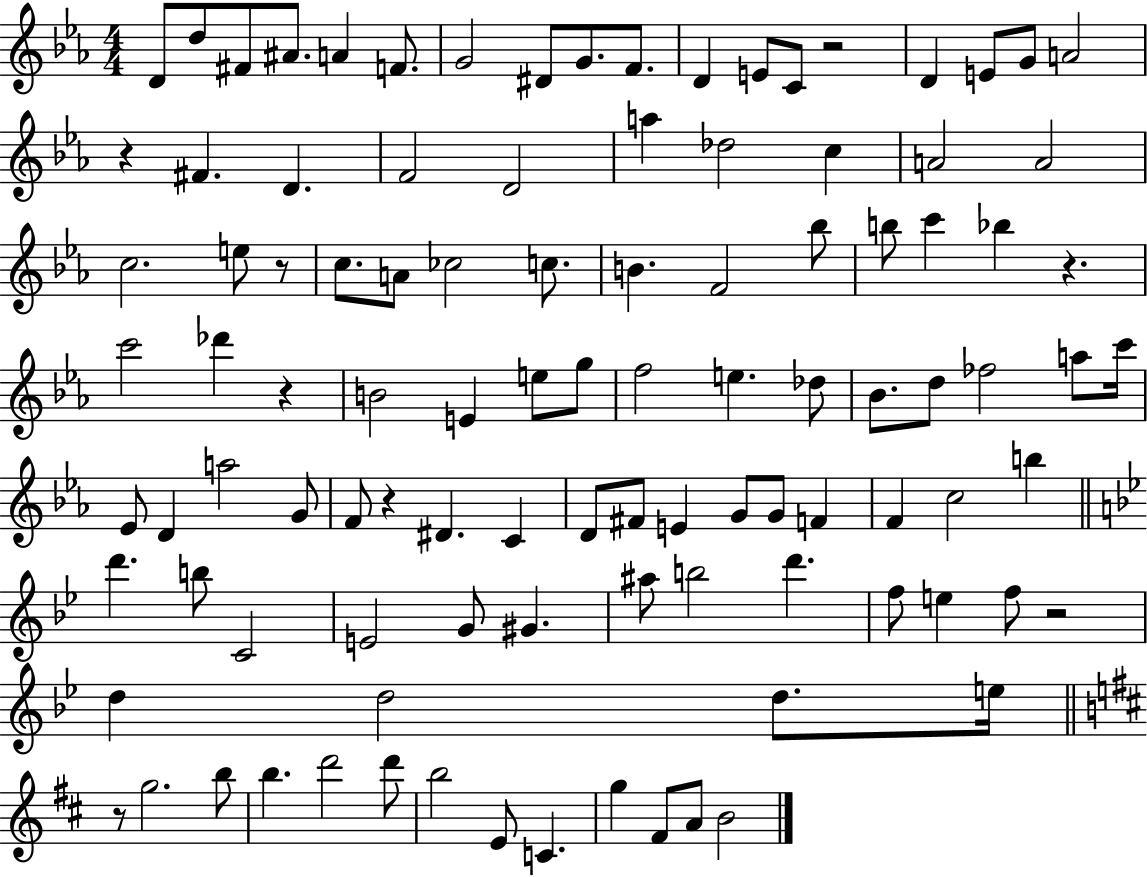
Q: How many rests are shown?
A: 8